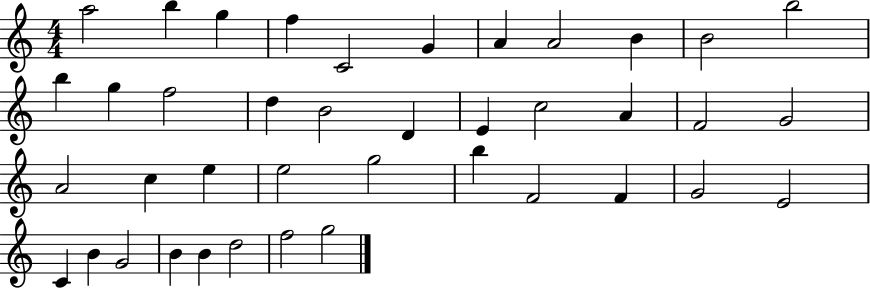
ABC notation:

X:1
T:
M:4/4
L:1/8
K:C
a4 b2 g2 | f2 C4 G2 | A2 A4 B2 | B4 b4 |
b2 g2 f4 | d2 B4 D2 | E2 c4 A2 | F4 G4 |
A4 c2 e2 | e4 g4 | b2 F4 F2 | G4 E4 |
C2 B2 G4 | B2 B2 d4 | f4 g4 |]